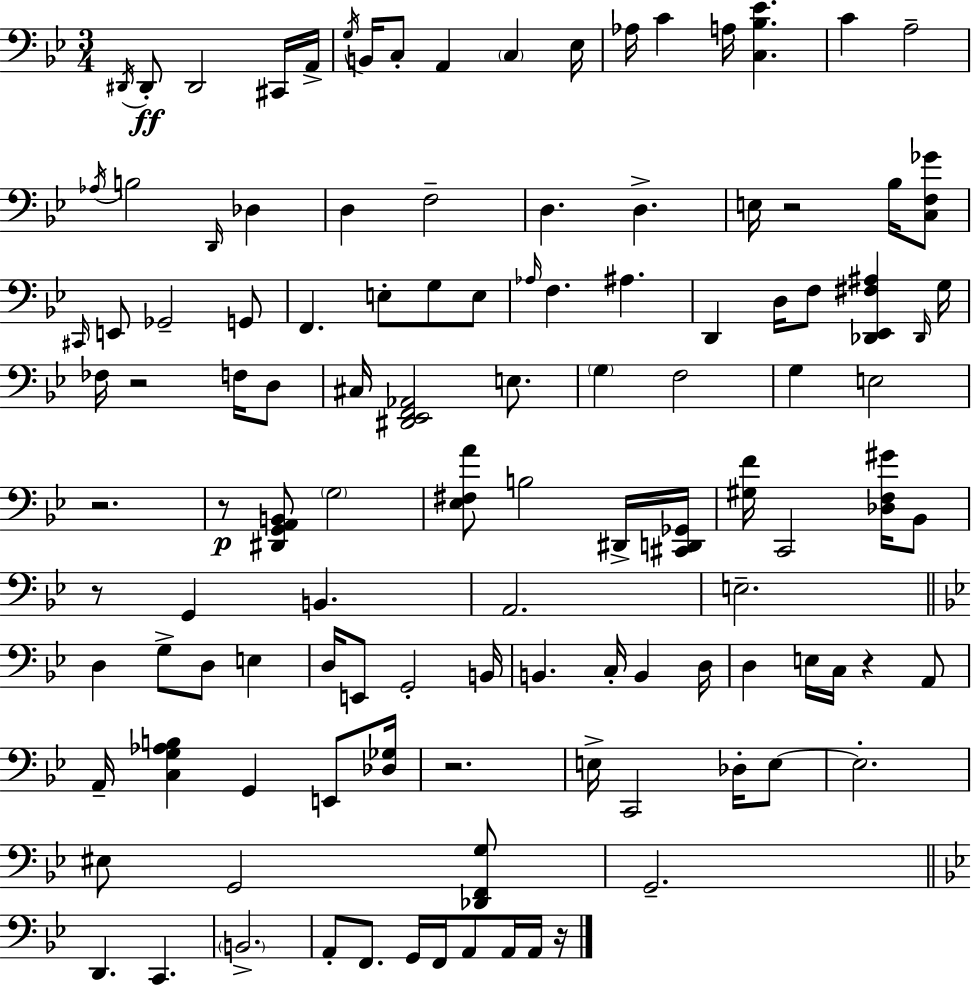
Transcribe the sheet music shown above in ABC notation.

X:1
T:
M:3/4
L:1/8
K:Bb clef=bass
{/^D,,/2} !ff!.^D,, ^D,,4 ^C,,/2 !accent!A,,/2 | {/G,/2} =B,,/2 .C, A,,2 C,2 E,/2 | _A,/2 C2 =A,/2 [C,B,E]3 | C2 !tenuto!A,4 |
{/_A,/2} =B,4 {D,,/2} _D,2 | D,2 !tenuto!F,4 | D,3 !accent!D,3 | =E,/2 z4 B,/2 [C,F,_G] |
{^C,,/2} =E,, !tenuto!_G,,4 =G,, | F,,3 .=E, G, =E, | {_A,/2} F,3 ^A,3 | D,,2 D,/2 F, [_D,,E,,^F,^A,]2 {_D,,/2} G,/2 |
_F,/2 z4 =F,/2 D, | ^C,/2 [^D,,E,,F,,_A,,]4 =E,3/2 | G,2 F,4 | G,2 =E,4 |
z6 | !p!z [^D,,G,,A,,=B,,] G,4 | [E,^F,A] =B,4 !accent!^D,,/2 [^C,,=D,,_G,,]/2 | [^G,F]/2 C,,4 [_D,F,^G]/2 B,, |
z G,,2 =B,,3 | A,,6 | !tenuto!=E,6 ||
K:Bb clef=bass
D,2 !accent!G, D, =E,2 | D,/2 =E,, .G,,4 =B,,/2 | =B,,3 .C,/2 =B,,2 D,/2 | D,2 =E,/2 C,/2 z2 A,, |
!tenuto!A,,/2 [C,G,_A,=B,]2 G,,2 =E,, [_D,_G,]/2 | z6 | !accent!=E,/2 C,,4 ._D,/2 =E,- | .=E,6 |
^E, G,,4 [_D,,F,,G,] | !tenuto!G,,6 ||
K:Gm clef=bass
D,,3 C,,3 | !accent!=B,,6 | .A,, F,,3/2 G,,/2 F,,/2 A,, A,,/2 A,,/2 z/2 |]